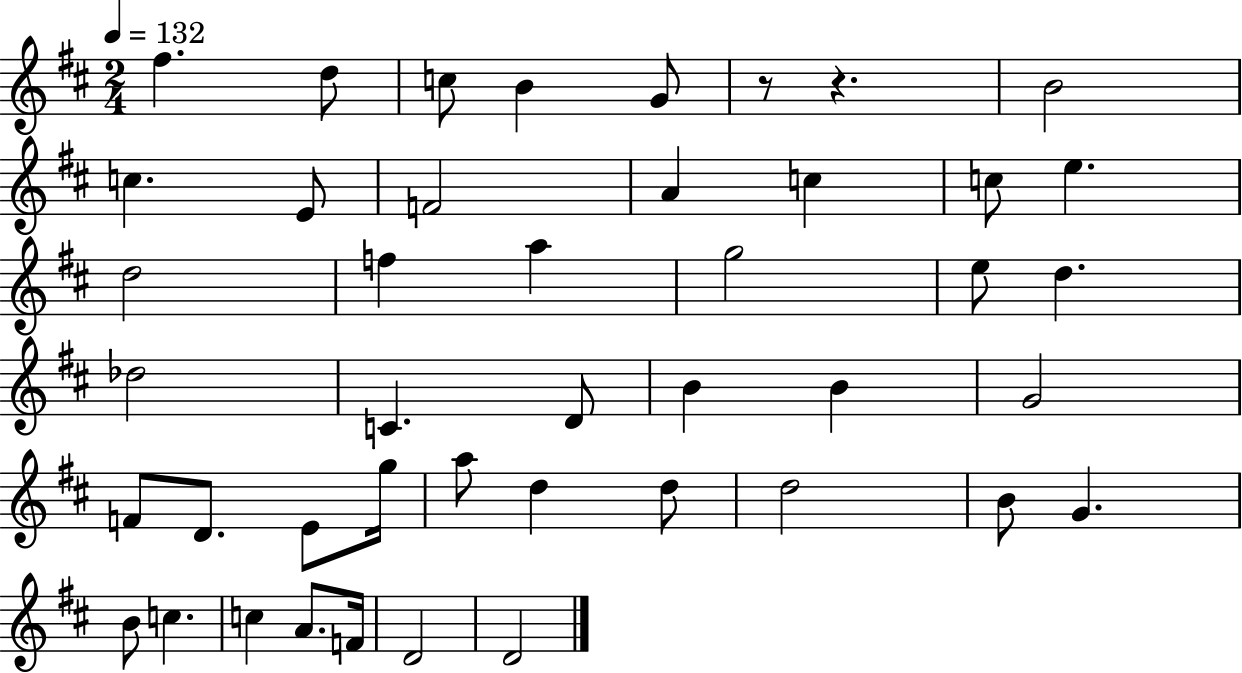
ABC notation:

X:1
T:
M:2/4
L:1/8
Q:1/4=132
K:D
f3 d | =c B2 G | z z3 | B4 |
=c3 E | =F4 | A2 =c2 | =c e3 |
d4 | =f2 a2 | g4 | e d3 |
_d4 | =C3 D | B2 B2 | G4 |
=F D3/2 E g/2 | a d2 d | d4 | B G3 |
B =c3 | =c2 A3/2 =F/2 | D4 | D4 |]